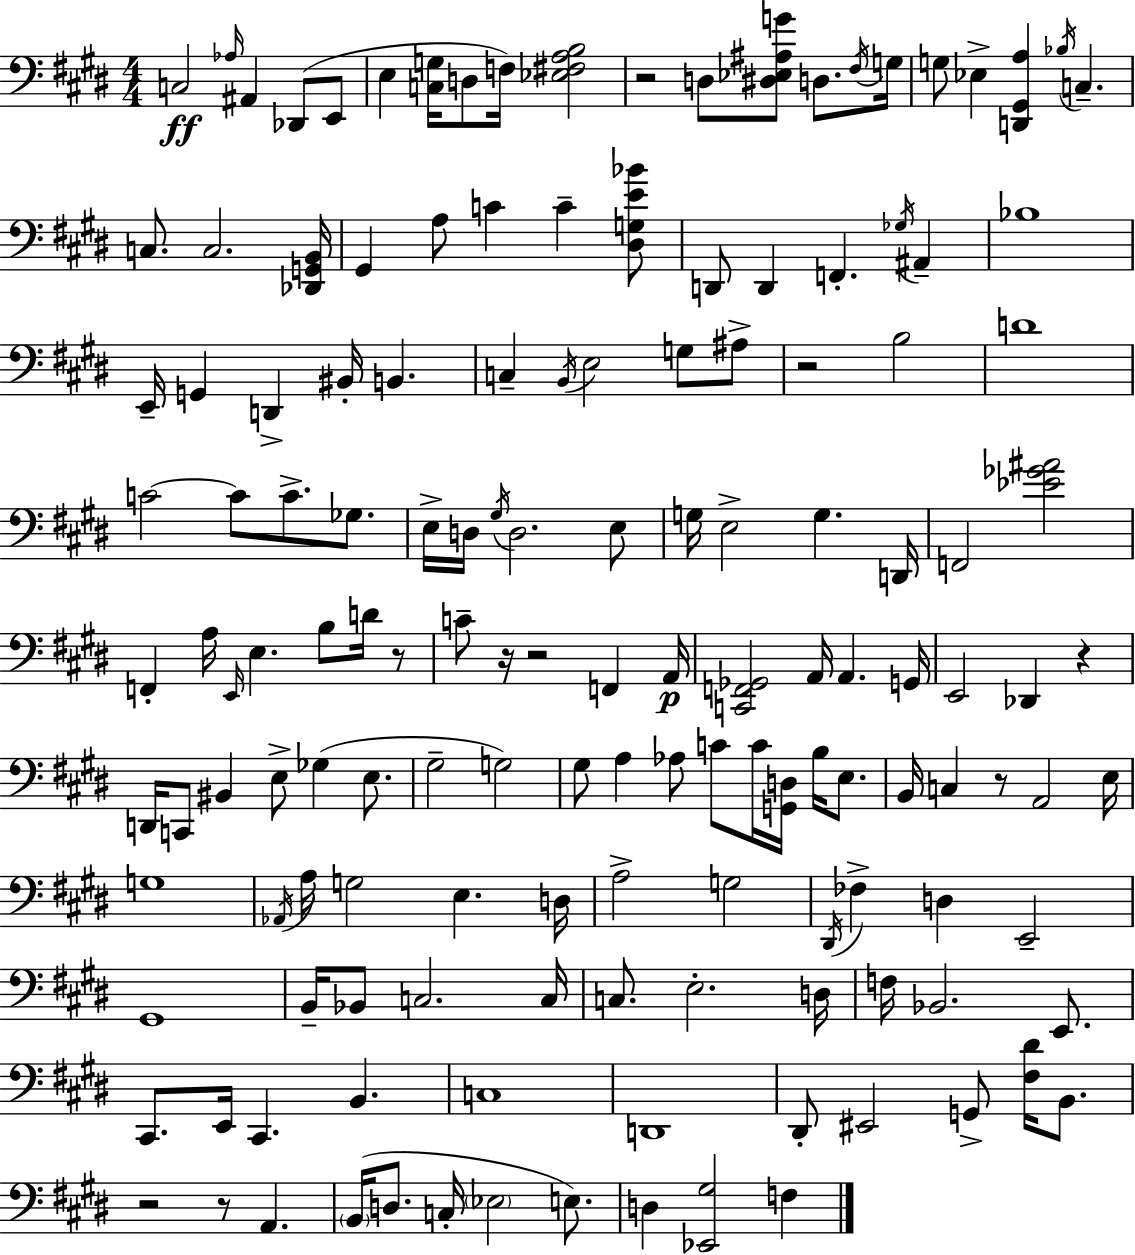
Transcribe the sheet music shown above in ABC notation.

X:1
T:
M:4/4
L:1/8
K:E clef=bass
!ff!=C,4 {_A,/2} ^A,,2 (_D,, E,, | E,2 [=C,=G,]/2 =D, =F,/2) [_E,^F,A,B,]4 | z4 =D, [^D,_E,^A,=G] =D,3/2 {/F,/2} =G,/2 | =G, !accent!_E,2 [=D,,^G,,A,]2 {/_B,/2} !tenuto!=C,3 |
=C,3/2 =C,6 [_D,,=G,,B,,]/2 | G,,2 A, =C2 !tenuto!=C2 [D,=G,E_B] | =D,, =D,,2 .=F,,3 {/_G,/2} !tenuto!^A,,2 | _B,8 |
!tenuto!E,,/2 =G,,2 !accent!=D,,2 .^B,,/2 =B,,3 | !tenuto!=C,2 {/B,,/2} E,4 =G, !accent!^A, | z4 B,4 | =D8 |
=C4- =C !accent!=C3/2 _G,3/2 | !accent!E,/2 =D,/2 {/G,/2} =D,6 E, | =G,/2 !accent!E,4 =G,3 =D,,/2 | =F,,4 [_E_G^A]4 |
.=F,,2 A,/2 {E,,/2} E,3 B, =D/2 z | !tenuto!=C z/2 z4 =F,,2 !p!A,,/2 | [=C,,=F,,_G,,]4 A,,/2 A,,3 =G,,/2 | E,,4 _D,,2 z2 |
=D,,/2 =C,, ^B,,2 !accent!E, (_G,2 E,3/2 | !tenuto!G,4 =G,4) | G, A,2 _A, =C =C/2 [=G,,=D,]/2 B,/2 E,3/2 | B,,/2 =C,2 z A,,4 E,/2 |
=G,8 | {/_A,,/2} =A,/2 =G,4 E,3 =D,/2 | !accent!A,4 =G,4 | {/D,,/2} !accent!_F,2 =D,2 !tenuto!E,,4 |
G,,8 | !tenuto!B,,/2 _B,, =C,6 =C,/2 | =C,3/2 .E,6 =D,/2 | =F,/2 _B,,6 E,,3/2 |
C,,3/2 E,,/2 C,,3 B,,3 | =C,8 | =D,,8 | .D,, ^E,,4 !accent!=G,, [F,D]/2 B,,3/2 |
z4 z A,,3 | (B,,/2 =D,3/2 .=C,/2 _E,4 =E,3/2) | =D,2 [_E,,G,]4 =F,2 |]